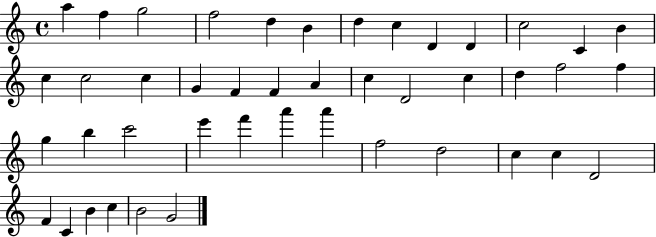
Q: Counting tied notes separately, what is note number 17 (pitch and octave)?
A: G4